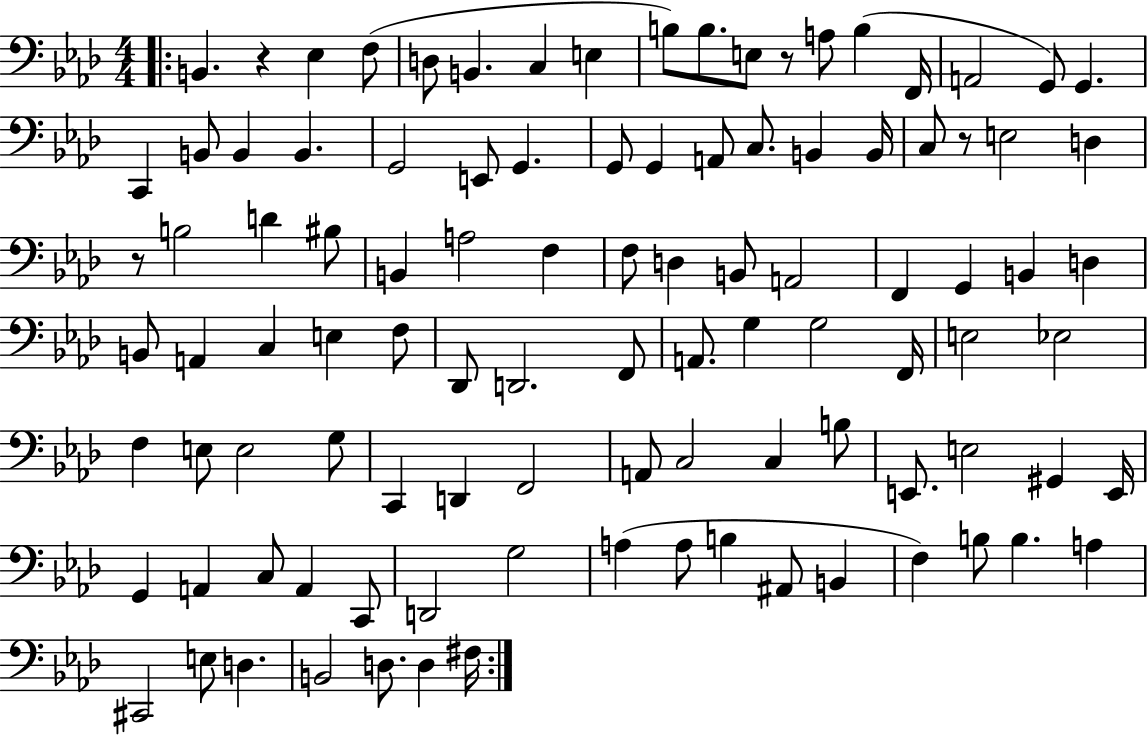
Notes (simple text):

B2/q. R/q Eb3/q F3/e D3/e B2/q. C3/q E3/q B3/e B3/e. E3/e R/e A3/e B3/q F2/s A2/h G2/e G2/q. C2/q B2/e B2/q B2/q. G2/h E2/e G2/q. G2/e G2/q A2/e C3/e. B2/q B2/s C3/e R/e E3/h D3/q R/e B3/h D4/q B#3/e B2/q A3/h F3/q F3/e D3/q B2/e A2/h F2/q G2/q B2/q D3/q B2/e A2/q C3/q E3/q F3/e Db2/e D2/h. F2/e A2/e. G3/q G3/h F2/s E3/h Eb3/h F3/q E3/e E3/h G3/e C2/q D2/q F2/h A2/e C3/h C3/q B3/e E2/e. E3/h G#2/q E2/s G2/q A2/q C3/e A2/q C2/e D2/h G3/h A3/q A3/e B3/q A#2/e B2/q F3/q B3/e B3/q. A3/q C#2/h E3/e D3/q. B2/h D3/e. D3/q F#3/s